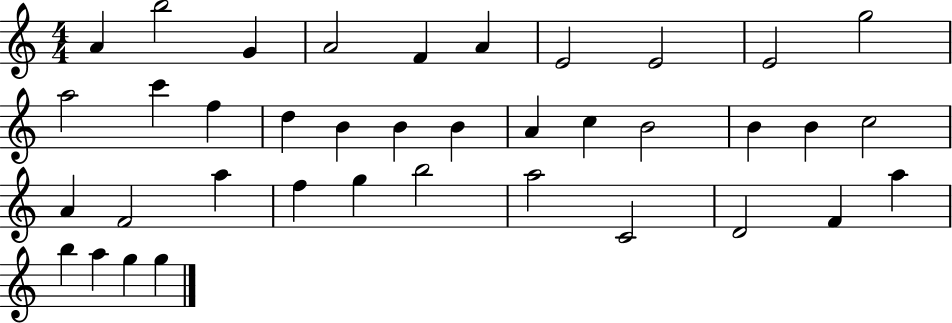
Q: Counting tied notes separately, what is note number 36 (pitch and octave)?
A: A5